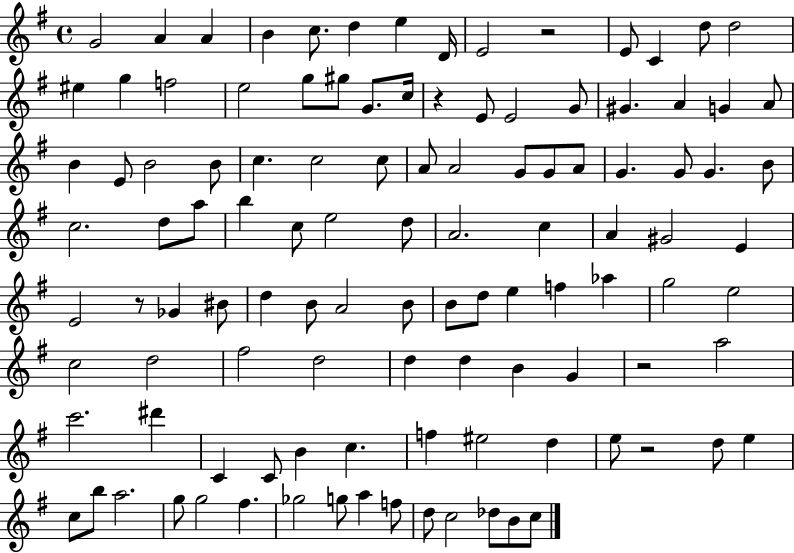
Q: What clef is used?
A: treble